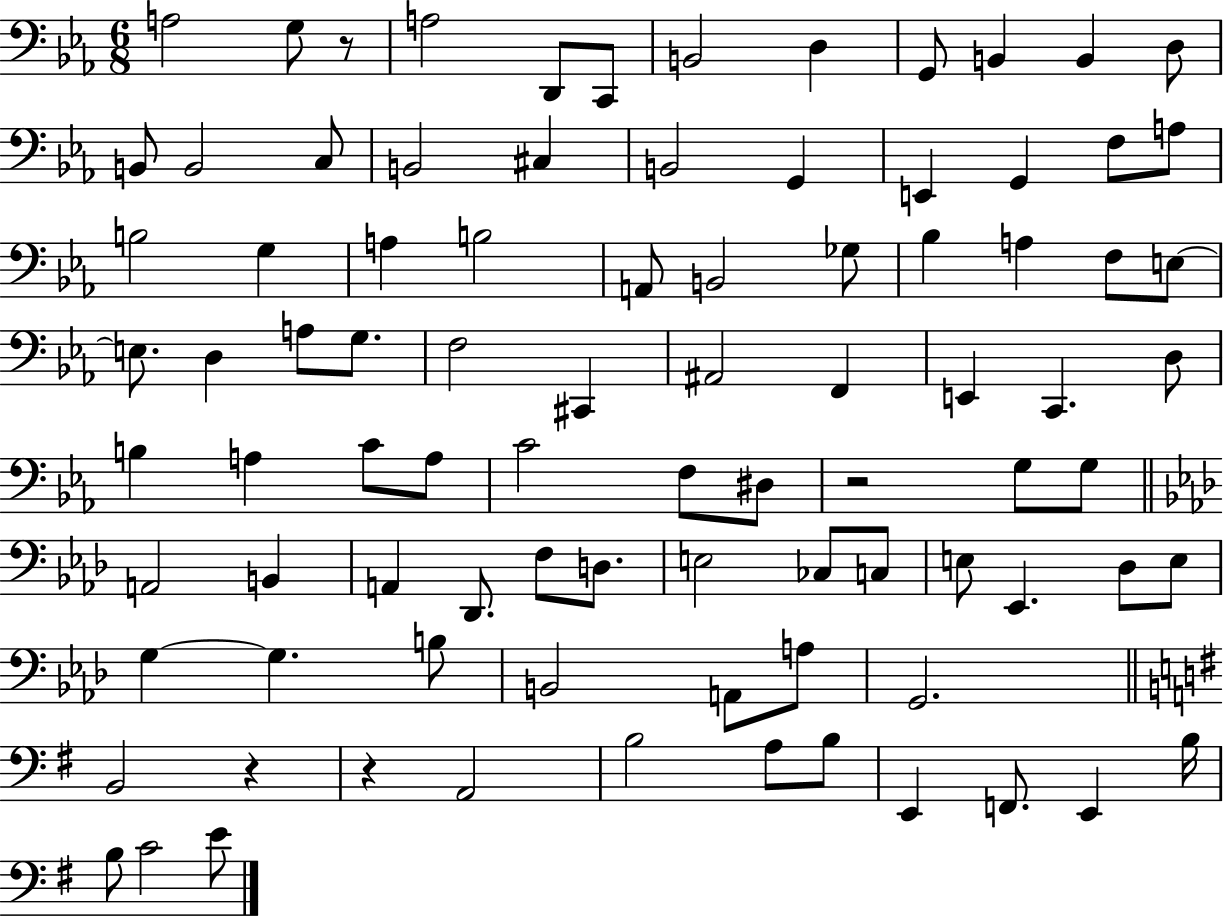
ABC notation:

X:1
T:
M:6/8
L:1/8
K:Eb clef=bass
=A,4 G, z | =A,4 D,, C,, | =B,,4 D,2 | G,, =B,,2 =B,,2 D, |
=B,, =B,,4 C, | =B,,4 ^C,2 | =B,,4 G,,2 | =E,,2 G,,2 F, =A, |
=B,4 G,2 | =A,2 =B,4 | =A,, =B,,4 _G, | B,2 =A,2 F, =E,- |
=E,3/2 D,2 =A, G,3/2 | F,4 ^C,,2 | ^A,,4 F,,2 | =E,,2 C,,3 D, |
=B,2 =A,2 C =A, | C4 F, ^D, | z4 G, G, ||
K:Ab clef=bass
=A,,4 =B,,2 | =A,,2 D,,3/2 F, =D,3/2 | =E,4 _C, =C, | =E, _E,,3 D, =E, |
G,2- G,3 =B, | =B,,4 =A,, =A, | G,,6 ||
K:G clef=bass
B,,4 z2 | z2 A,,4 | B,4 A, B, | E,,2 =F,,3/2 E,,2 B,/2 |
B, C4 E |]